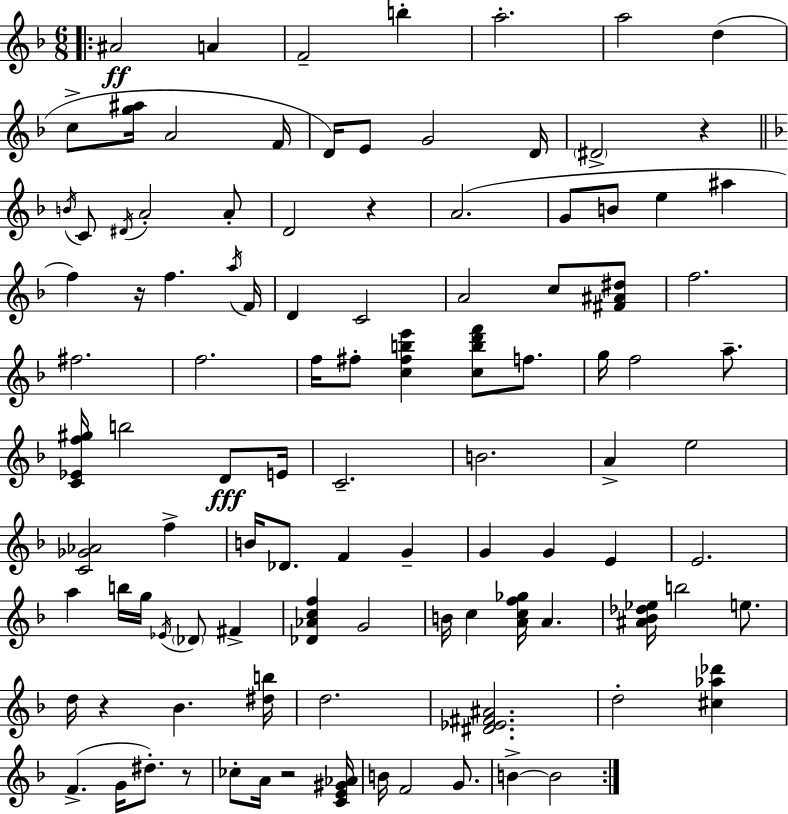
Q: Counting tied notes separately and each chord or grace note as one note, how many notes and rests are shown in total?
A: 104